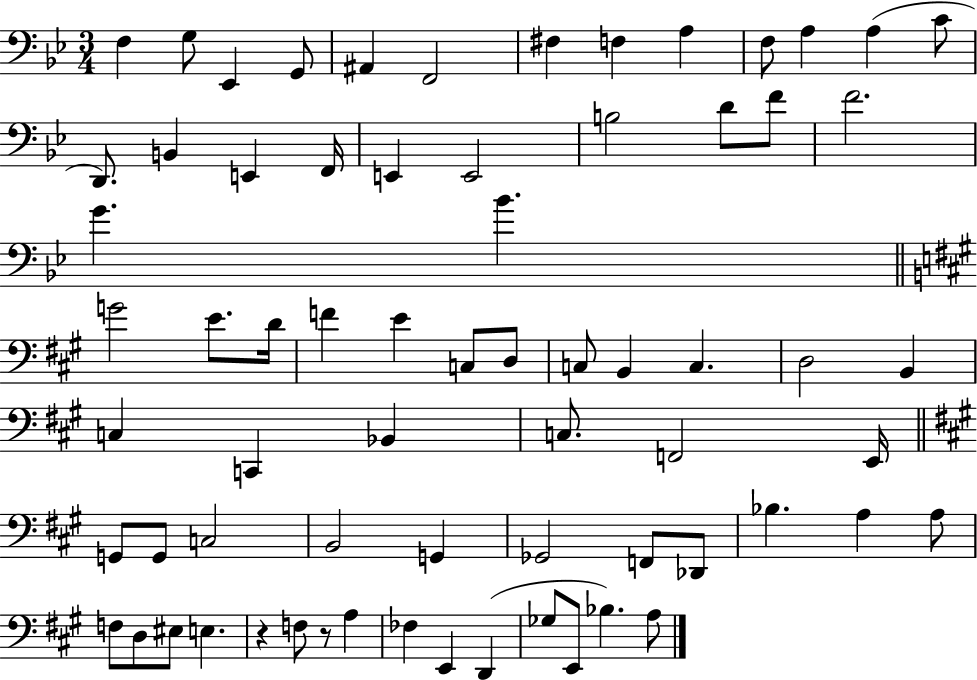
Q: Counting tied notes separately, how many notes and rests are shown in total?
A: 69